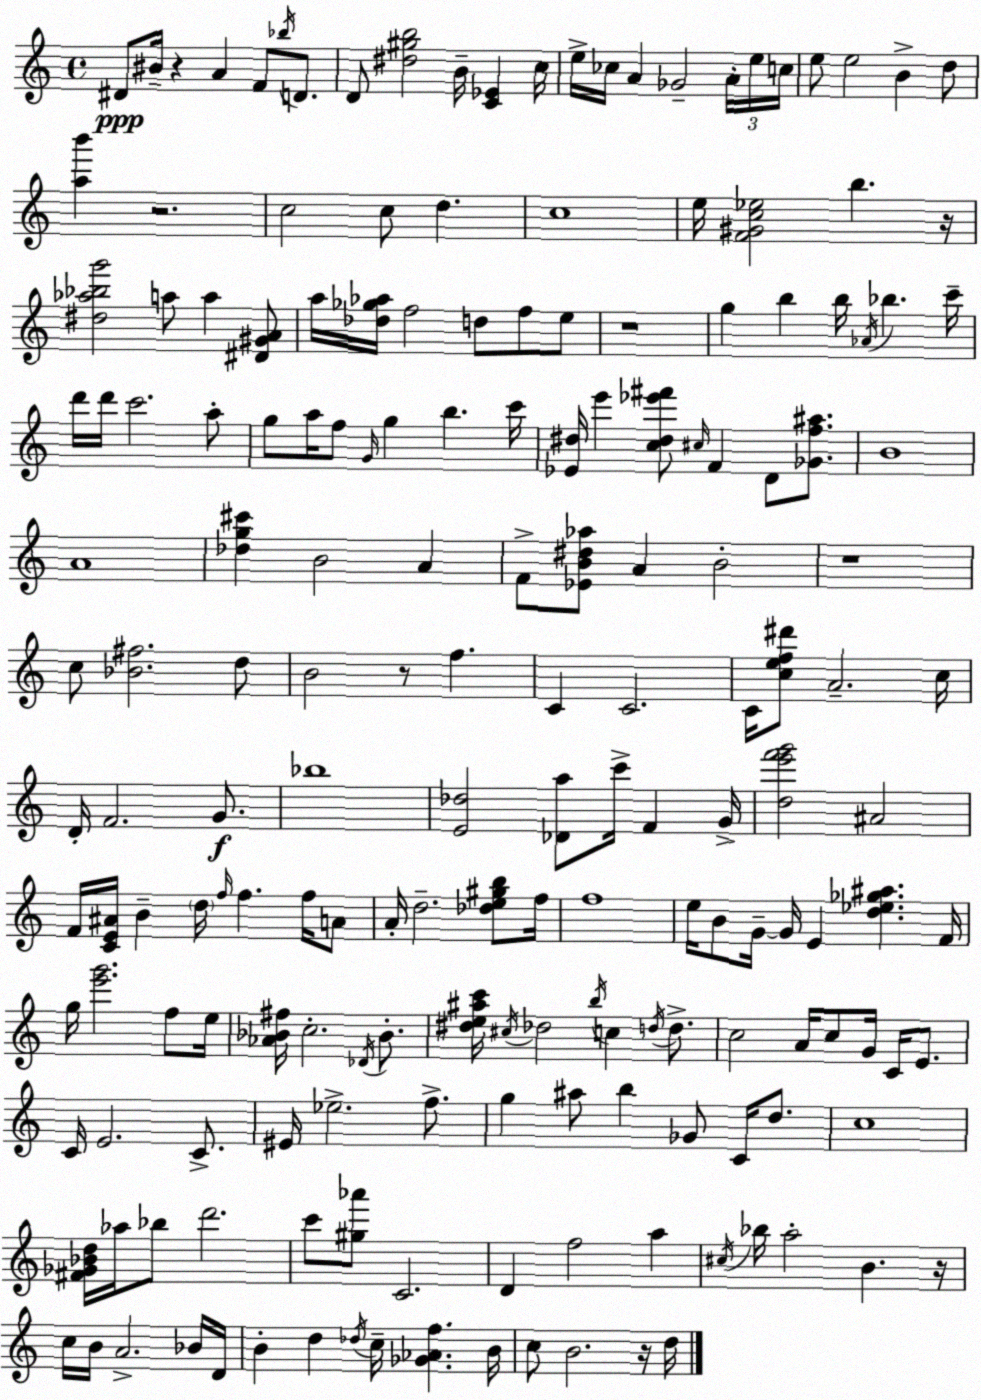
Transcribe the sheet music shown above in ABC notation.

X:1
T:
M:C
L:1/8
K:C
!ppp!^D !tenuto!^B/2 z2 A2 F {/_b/2} =D3/2 | D [^d^gb]4 !tenuto!B/2 [C_E]2 c/2 | !accent!e/2 _c/2 A2 !tenuto!_G4 (3.A/2 e/2 =c/2 | e e4 !accent!B2 d |
[ab']2 z6 | c4 c d3 | c8 | e/2 [F^Gc_e]4 b3 z/2 |
[^d_a_bg']4 =a =a2 [^D^G=A] | a/2 [_d_g_a]/2 f4 =d f e | z8 | g2 b2 b/2 {/_A/2} _b3 !tenuto!c'/2 |
d'/2 d'/2 c'6 .a | g a/2 f {G/2} g2 b3 c'/2 | [_E^d]/2 =e'2 [c^d_e'^f'] {^c/2} =F2 =D [_G=f^a]3/2 | B8 |
A8 | [_dg^c']2 B4 A2 | !accent!F [_EB^d_a] =A2 .B4 | z8 |
c [_B^f]6 d | B4 z f3 | C2 C6 | C/2 [cef^d'] !tenuto!A6 c/2 |
.D/2 F6 !f!G3/2 | _b8 | [E_d]4 [_Da] !accent!c'/2 F2 !accent!G/2 | [de'f'g']4 ^A4 |
F/2 [CE^A]/2 !tenuto!B2 d/2 {f/2} f3 f/2 =A | .A/2 !tenuto!d6 [_de^gb] f/2 | f8 | e/2 B !tenuto!G/2- G/2 E2 [d_e_g^a]3 F/2 |
g/2 [e'g']6 f e/2 | [_A_B^f]/2 .c6 {/_D/2} ._B3/2 | [^de^ac']/2 {/^c/2} _d4 {/b/2} =c2 {/=d/2} !accent!=d3/2 | c4 A/2 c G/2 C/2 E3/2 |
C/2 E6 !accent!C3/2 | ^E/2 !accent!_e6 !accent!f3/2 | g2 ^a b2 _G C/2 d3/2 | c8 |
[^F_G_Bd]/2 _a/2 _b d'6 | c' [^g_a'] C6 | D2 f4 a2 | {/^c/2} _b/2 .a4 =B3 z/2 |
c/2 B/2 !accent!A6 _B/2 D/2 | .B2 d2 {/_d/2} !tenuto!c/2 [_G_Af]3 B/2 | c B6 z/2 d/2 |]